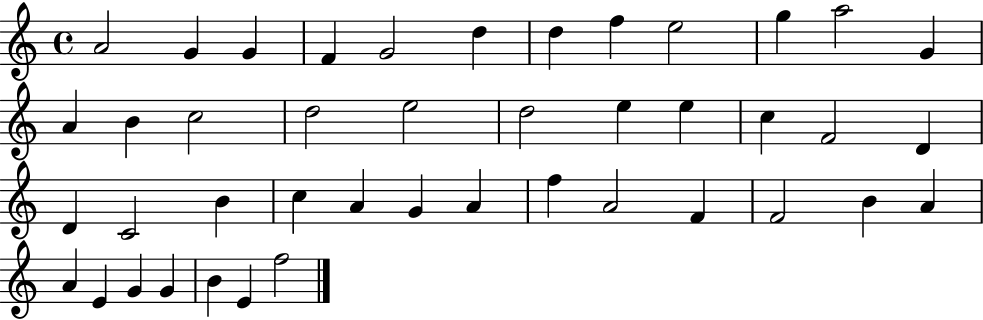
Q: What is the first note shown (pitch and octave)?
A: A4